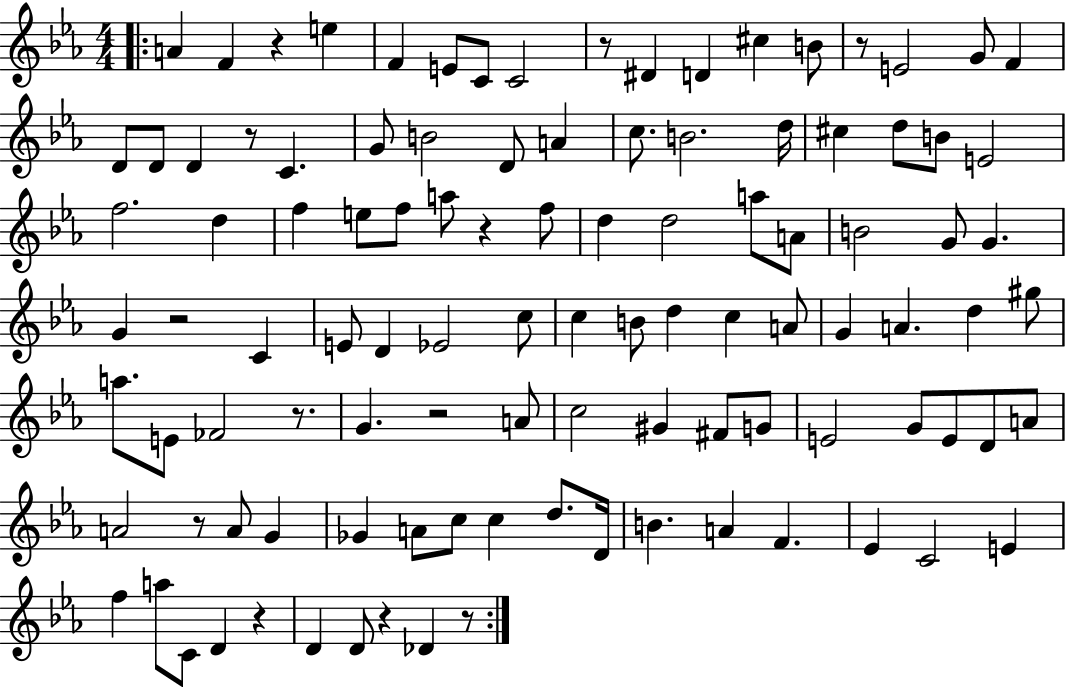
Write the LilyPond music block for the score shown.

{
  \clef treble
  \numericTimeSignature
  \time 4/4
  \key ees \major
  \repeat volta 2 { \bar ".|:" a'4 f'4 r4 e''4 | f'4 e'8 c'8 c'2 | r8 dis'4 d'4 cis''4 b'8 | r8 e'2 g'8 f'4 | \break d'8 d'8 d'4 r8 c'4. | g'8 b'2 d'8 a'4 | c''8. b'2. d''16 | cis''4 d''8 b'8 e'2 | \break f''2. d''4 | f''4 e''8 f''8 a''8 r4 f''8 | d''4 d''2 a''8 a'8 | b'2 g'8 g'4. | \break g'4 r2 c'4 | e'8 d'4 ees'2 c''8 | c''4 b'8 d''4 c''4 a'8 | g'4 a'4. d''4 gis''8 | \break a''8. e'8 fes'2 r8. | g'4. r2 a'8 | c''2 gis'4 fis'8 g'8 | e'2 g'8 e'8 d'8 a'8 | \break a'2 r8 a'8 g'4 | ges'4 a'8 c''8 c''4 d''8. d'16 | b'4. a'4 f'4. | ees'4 c'2 e'4 | \break f''4 a''8 c'8 d'4 r4 | d'4 d'8 r4 des'4 r8 | }
}